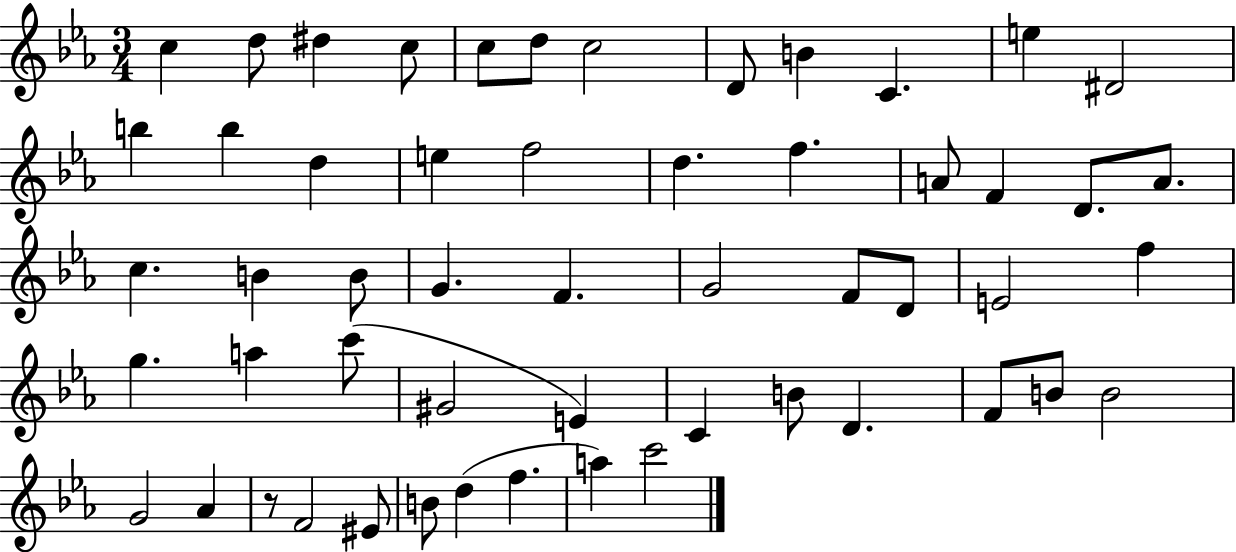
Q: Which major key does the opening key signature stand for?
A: Eb major